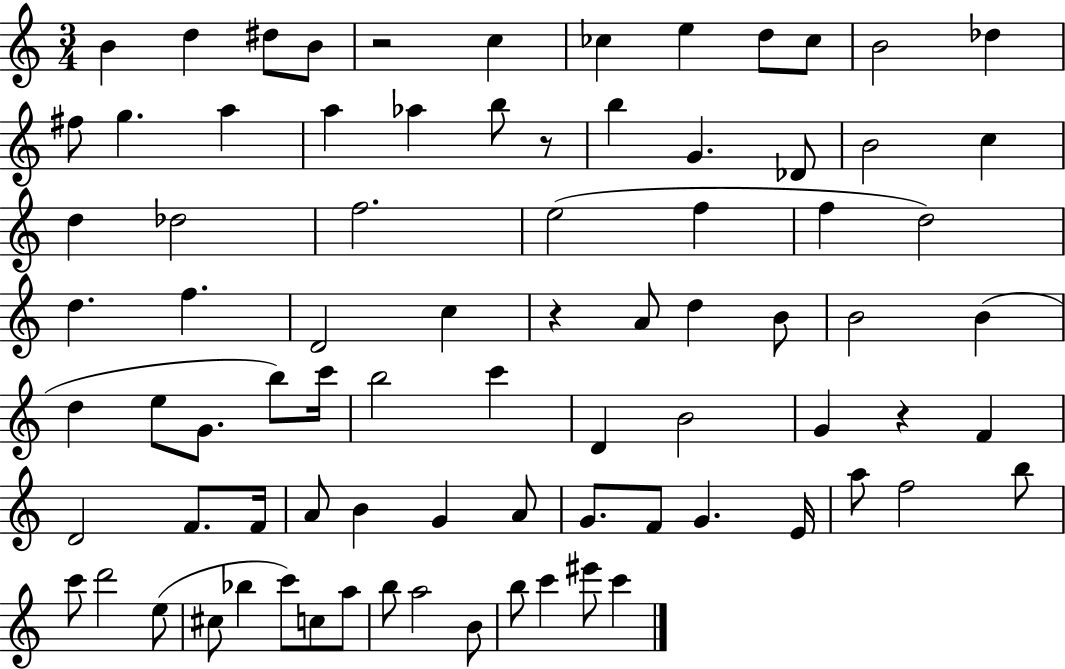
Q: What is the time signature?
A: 3/4